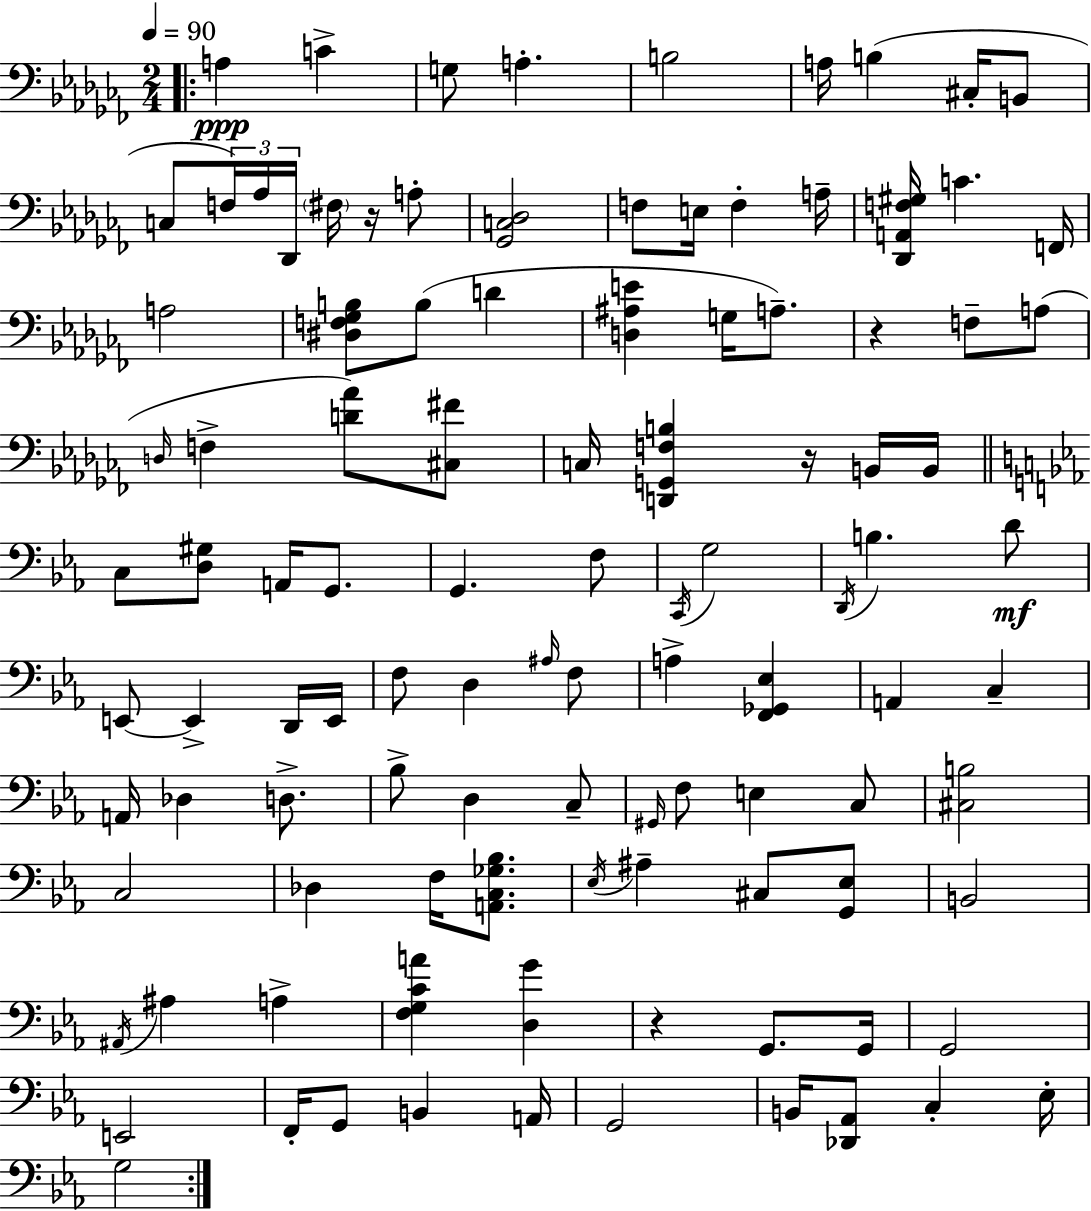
A3/q C4/q G3/e A3/q. B3/h A3/s B3/q C#3/s B2/e C3/e 3(F3/s Ab3/s Db2/s) F#3/s R/s A3/e [Gb2,C3,Db3]/h F3/e E3/s F3/q A3/s [Db2,A2,F3,G#3]/s C4/q. F2/s A3/h [D#3,F3,Gb3,B3]/e B3/e D4/q [D3,A#3,E4]/q G3/s A3/e. R/q F3/e A3/e {D3/s} F3/q [D4,Ab4]/e [C#3,F#4]/e C3/s [D2,G2,F3,B3]/q R/s B2/s B2/s C3/e [D3,G#3]/e A2/s G2/e. G2/q. F3/e {C2/s} G3/h {D2/s} B3/q. D4/e E2/e E2/q D2/s E2/s F3/e D3/q {A#3/s} F3/e A3/q [F2,Gb2,Eb3]/q A2/q C3/q A2/s Db3/q D3/e. Bb3/e D3/q C3/e {G#2/s} F3/e E3/q C3/e [C#3,B3]/h C3/h Db3/q F3/s [A2,C3,Gb3,Bb3]/e. {Eb3/s} A#3/q C#3/e [G2,Eb3]/e B2/h {A#2/s} A#3/q A3/q [F3,G3,C4,A4]/q [D3,G4]/q R/q G2/e. G2/s G2/h E2/h F2/s G2/e B2/q A2/s G2/h B2/s [Db2,Ab2]/e C3/q Eb3/s G3/h